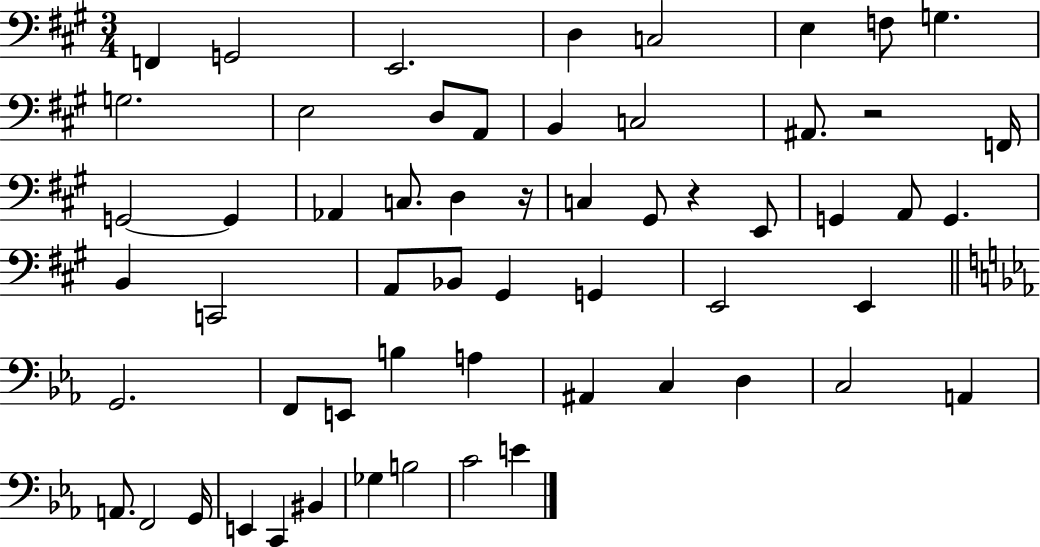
{
  \clef bass
  \numericTimeSignature
  \time 3/4
  \key a \major
  f,4 g,2 | e,2. | d4 c2 | e4 f8 g4. | \break g2. | e2 d8 a,8 | b,4 c2 | ais,8. r2 f,16 | \break g,2~ g,4 | aes,4 c8. d4 r16 | c4 gis,8 r4 e,8 | g,4 a,8 g,4. | \break b,4 c,2 | a,8 bes,8 gis,4 g,4 | e,2 e,4 | \bar "||" \break \key c \minor g,2. | f,8 e,8 b4 a4 | ais,4 c4 d4 | c2 a,4 | \break a,8. f,2 g,16 | e,4 c,4 bis,4 | ges4 b2 | c'2 e'4 | \break \bar "|."
}